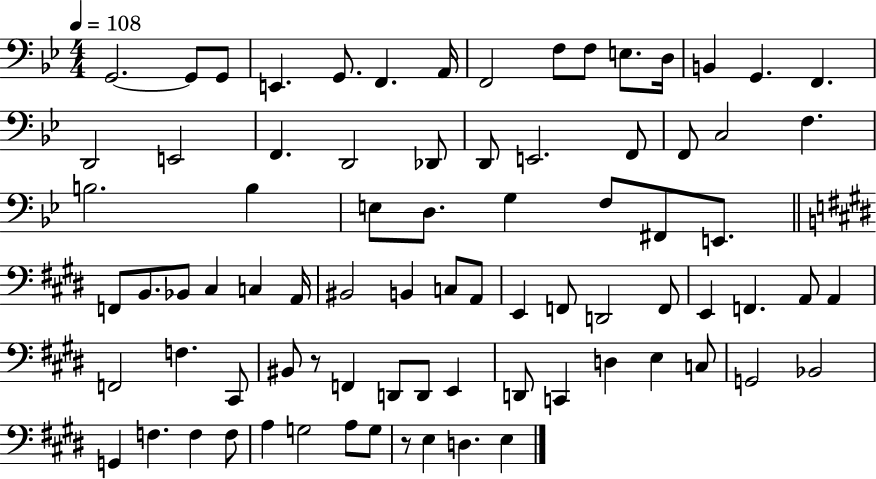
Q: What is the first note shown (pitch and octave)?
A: G2